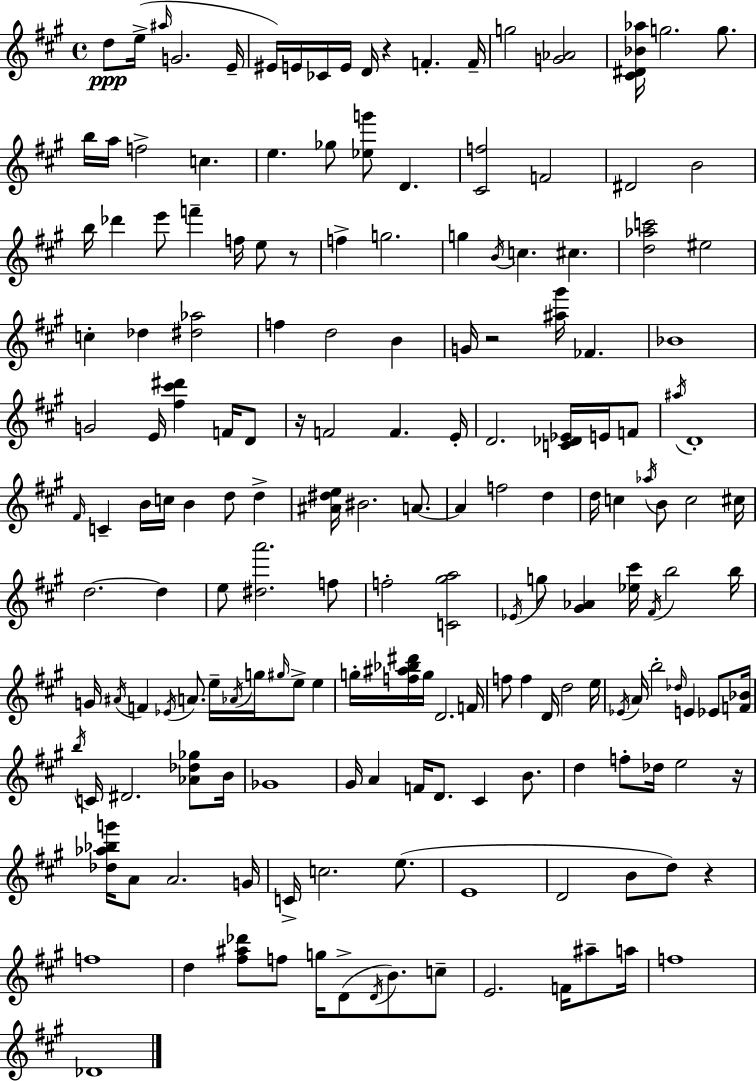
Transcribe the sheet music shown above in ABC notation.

X:1
T:
M:C
L:1/8
K:A
!ppp!d (!accent!e/2 {^a/2} =G6 !tenuto!E/2 | ^E/2) =E/2 _C/2 =E/2 D/2 z2 .=F3 !tenuto!=F/2 | =g4 [=G_A]4 | [C^D_B_a]/2 =g6 =g3/2 |
b/2 a/2 !accent!=f4 =c3 | e3 _g [_e=g'] D3 | [C=f]4 =F4 | ^D4 B4 |
b/2 _d'2 e' !tenuto!=f'2 =f/2 e z | !accent!=f2 =g6 | =g2 {/B/2} =c3 ^c3 | [d_a=c']4 ^e4 |
.=c2 _d2 [^d_a]4 | =f2 d4 B2 | =G/2 z4 [^a^g']/2 _F3 | _B8 |
=G4 E/2 [fc'^d']2 =F/2 =D | z/2 =F4 =F3 .E/2 | D6 [=C_D_E]/2 =E/2 =F | {/^a/2} .D8 |
{F/2} !tenuto!=C2 B/2 =c/2 B2 d !accent!d2 | [^A^de]/2 ^B6 =A3/2- | A2 =f4 d2 | d/2 =c2 {/_a/2} B =c4 ^c/2 |
d6- d2 | e [^da']6 =f | .=f4 [=Cga]4 | {/_E/2} =g [^G_A]2 [_ec']/2 {/F/2} b4 b/2 |
=G/2 {/^A/2} =F2 {/_E/2} =A3/2 !tenuto!=e/2 {/_A/2} =g/2 {^g/2} !accent!=e =e2 | .=g/2 [=f^a_b^d']/2 =g/2 =D6 =F/2 | =f =f2 D/2 d4 e/2 | {/_E/2} A/2 .b4 {_d/2} =E2 _E [=F_B]/2 |
{/b/2} =C/2 ^D6 [_A_d_g] B/2 | _G8 | G/2 A2 =F/2 D3/2 C2 B3/2 | d2 .=f _d/2 e4 z/2 |
[_d_a_b=g']/2 =A =A6 =G/2 | !accent!=C/2 =c6 (e3/2 | E8 | D4 B d) z2 |
=f8 | d2 [f^a_d'] =f =g/2 (!accent!=D {/=D/2} B3/2) !tenuto!=c | E6 =F/2 !tenuto!^a =a/2 | =f8 |
_D8 |]